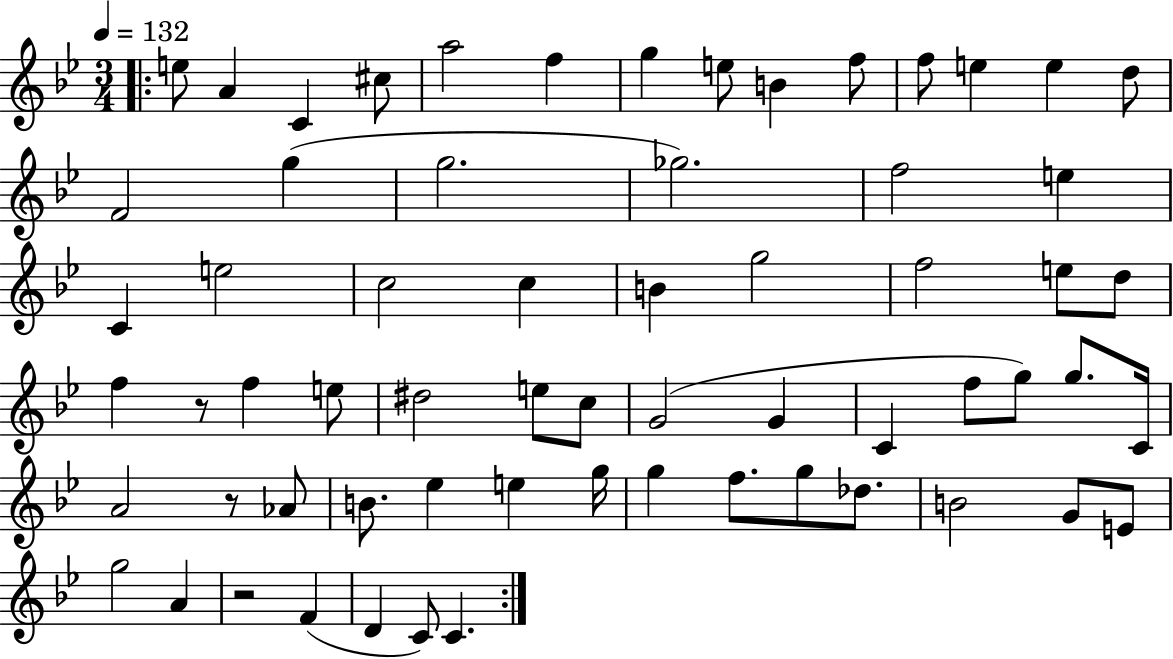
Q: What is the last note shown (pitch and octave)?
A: C4